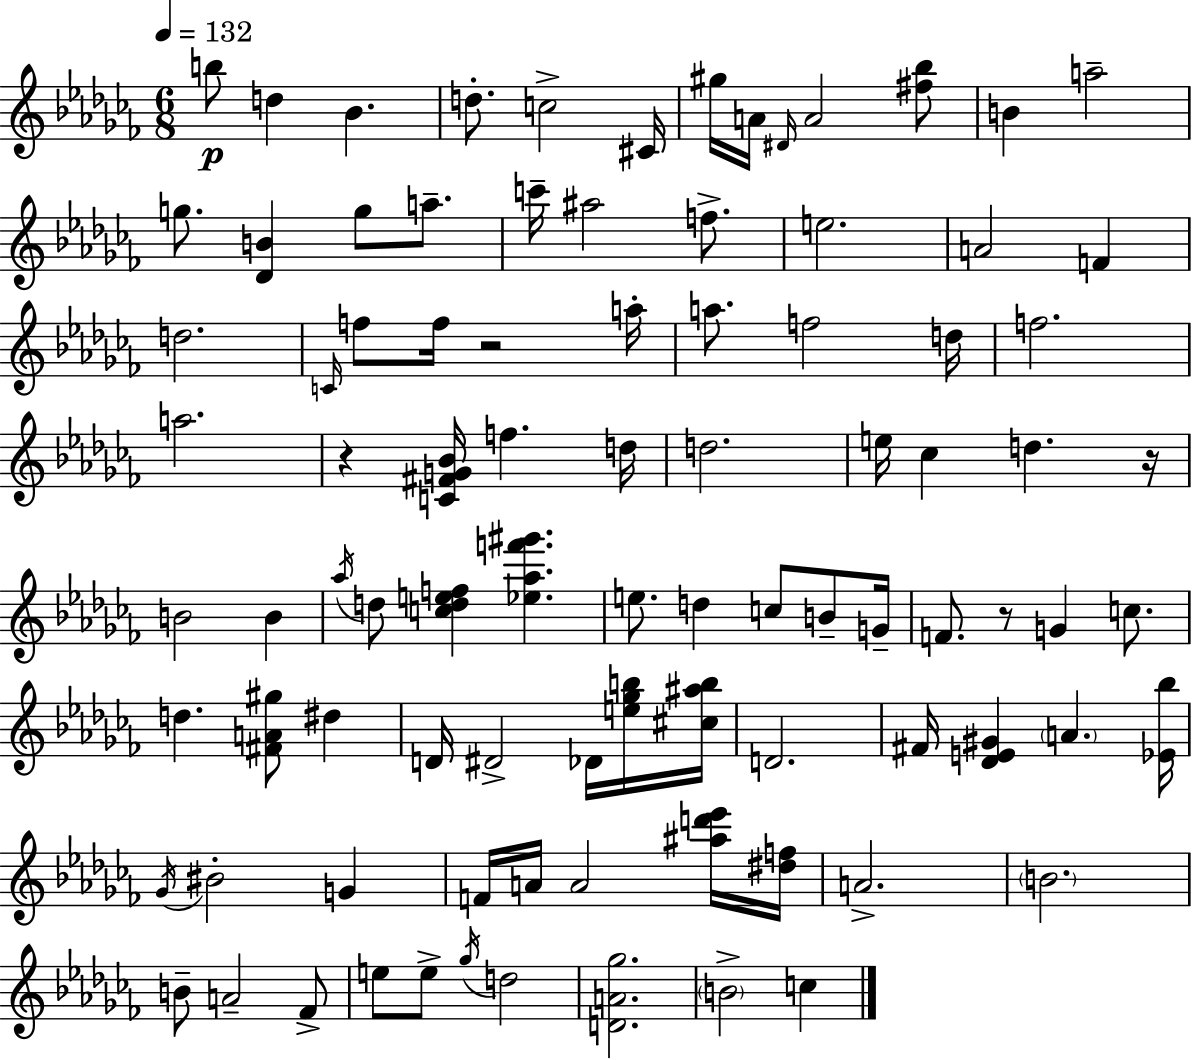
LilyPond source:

{
  \clef treble
  \numericTimeSignature
  \time 6/8
  \key aes \minor
  \tempo 4 = 132
  b''8\p d''4 bes'4. | d''8.-. c''2-> cis'16 | gis''16 a'16 \grace { dis'16 } a'2 <fis'' bes''>8 | b'4 a''2-- | \break g''8. <des' b'>4 g''8 a''8.-- | c'''16-- ais''2 f''8.-> | e''2. | a'2 f'4 | \break d''2. | \grace { c'16 } f''8 f''16 r2 a''16-. | a''8. f''2 d''16 | f''2. | \break a''2. | r4 <c' fis' g' bes'>16 f''4. d''16 | d''2. | e''16 ces''4 d''4. r16 | \break b'2 b'4 | \acciaccatura { aes''16 } d''8 <c'' d'' e'' f''>4 <ees'' aes'' f''' gis'''>4. | e''8. d''4 c''8 b'8-- g'16-- | f'8. r8 g'4 c''8. | \break d''4. <fis' a' gis''>8 dis''4 | d'16 dis'2-> des'16 <e'' ges'' b''>16 <cis'' ais'' b''>16 | d'2. | fis'16 <des' e' gis'>4 \parenthesize a'4. <ees' bes''>16 | \break \acciaccatura { ges'16 } bis'2-. g'4 | f'16 a'16 a'2 <ais'' d''' ees'''>16 <dis'' f''>16 | a'2.-> | \parenthesize b'2. | \break b'8-- a'2-- fes'8-> | e''8 e''8-> \acciaccatura { ges''16 } d''2 | <d' a' ges''>2. | \parenthesize b'2-> c''4 | \break \bar "|."
}